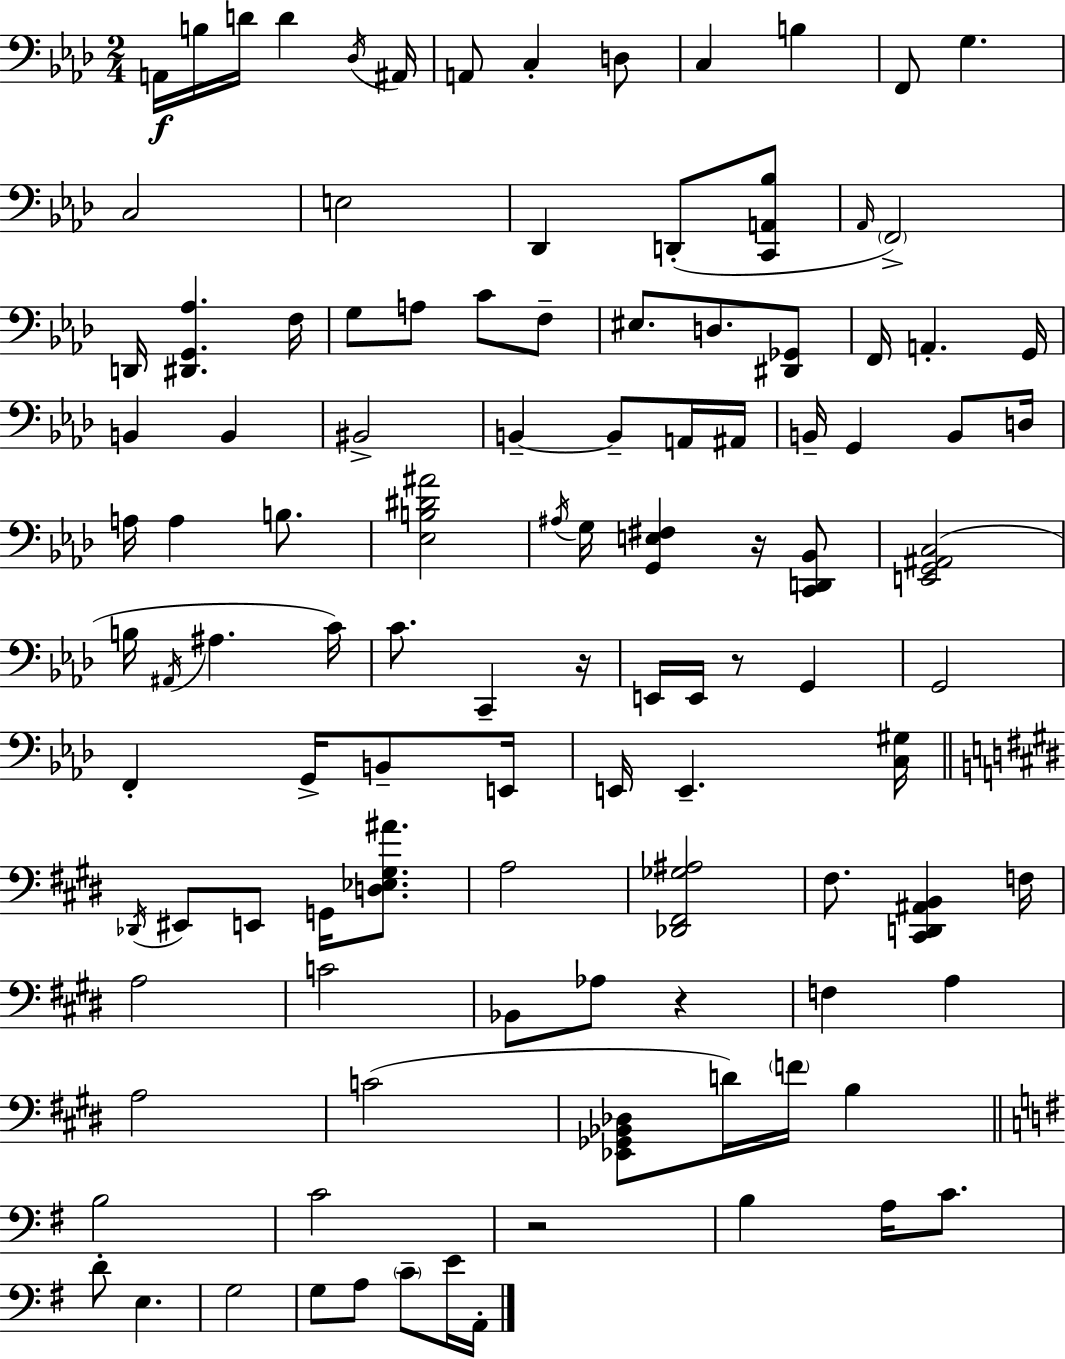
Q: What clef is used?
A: bass